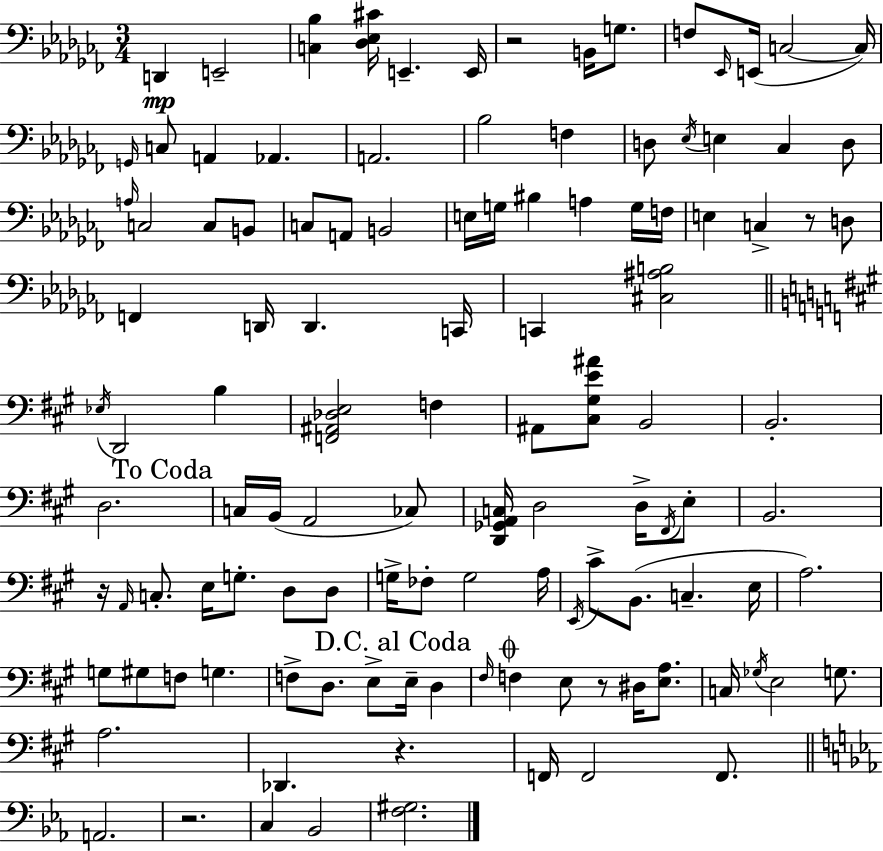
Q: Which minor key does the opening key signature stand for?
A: Ab minor